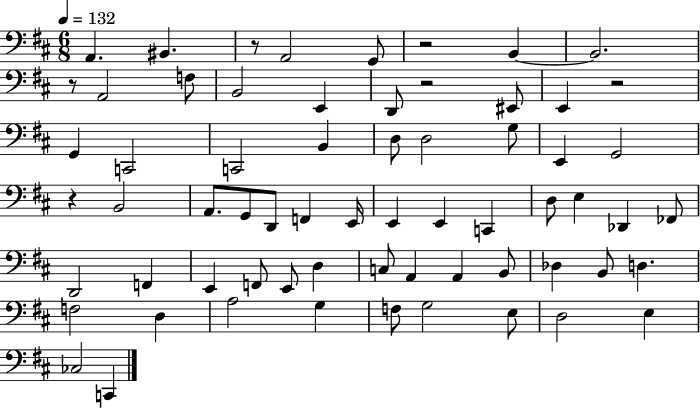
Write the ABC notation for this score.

X:1
T:
M:6/8
L:1/8
Q:1/4=132
K:D clef=bass
A,,3 ^B,,3 | z A,,4 G,, | z4 B,,2- | B,,6 |
z A,,4 =F, | B,,4 E,,2 | D,, z4 ^E,, | E,,2 z4 |
G,,2 =C,,4 | =C,,4 B,,2 | D, D,4 G, | E,,2 G,,4 |
z2 B,,4 | A,,3/2 G,, D,, =F,,2 E,,/2 | E,,2 E,,2 =C,,2 | D, E,2 _D,,2 _F,, |
D,,4 =F,,2 | E,,2 =F,, E,, D,2 | =C, A,,2 A,,2 B,, | _D,2 B,, =D,3 |
=F,4 D,2 | A,4 G,2 | =F, G,4 E, | D,4 E,2 |
_C,4 =C,,2 |]